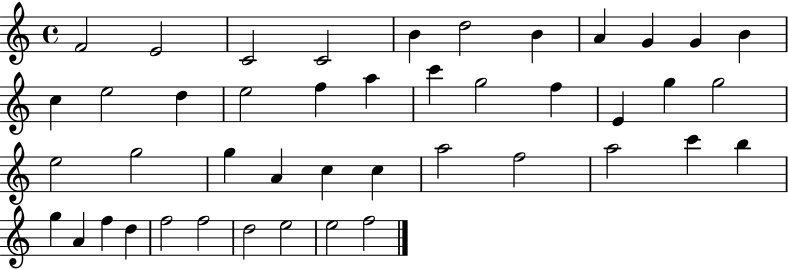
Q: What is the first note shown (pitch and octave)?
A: F4